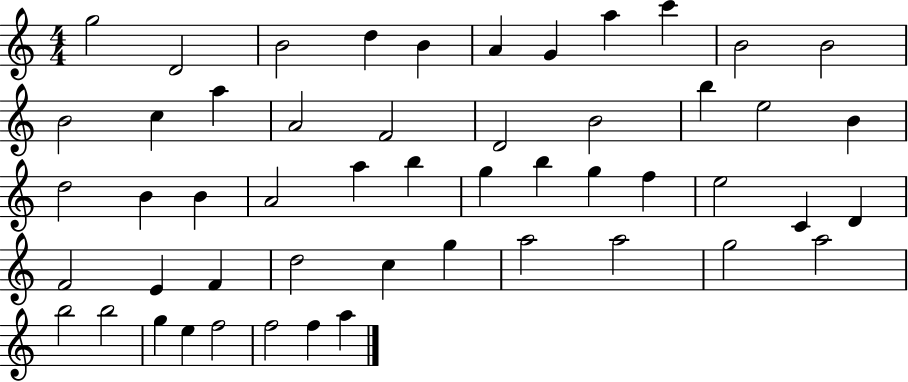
G5/h D4/h B4/h D5/q B4/q A4/q G4/q A5/q C6/q B4/h B4/h B4/h C5/q A5/q A4/h F4/h D4/h B4/h B5/q E5/h B4/q D5/h B4/q B4/q A4/h A5/q B5/q G5/q B5/q G5/q F5/q E5/h C4/q D4/q F4/h E4/q F4/q D5/h C5/q G5/q A5/h A5/h G5/h A5/h B5/h B5/h G5/q E5/q F5/h F5/h F5/q A5/q